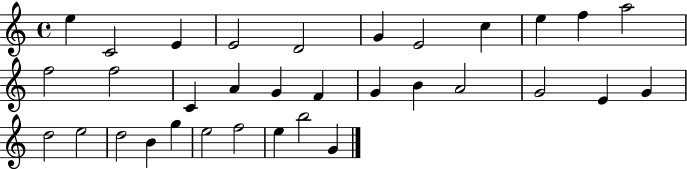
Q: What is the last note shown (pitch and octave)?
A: G4